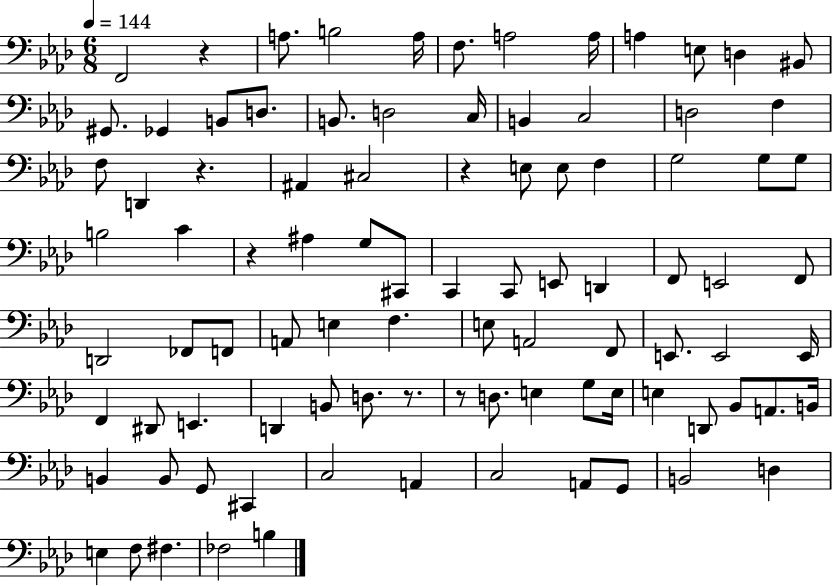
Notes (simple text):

F2/h R/q A3/e. B3/h A3/s F3/e. A3/h A3/s A3/q E3/e D3/q B#2/e G#2/e. Gb2/q B2/e D3/e. B2/e. D3/h C3/s B2/q C3/h D3/h F3/q F3/e D2/q R/q. A#2/q C#3/h R/q E3/e E3/e F3/q G3/h G3/e G3/e B3/h C4/q R/q A#3/q G3/e C#2/e C2/q C2/e E2/e D2/q F2/e E2/h F2/e D2/h Fb2/e F2/e A2/e E3/q F3/q. E3/e A2/h F2/e E2/e. E2/h E2/s F2/q D#2/e E2/q. D2/q B2/e D3/e. R/e. R/e D3/e. E3/q G3/e E3/s E3/q D2/e Bb2/e A2/e. B2/s B2/q B2/e G2/e C#2/q C3/h A2/q C3/h A2/e G2/e B2/h D3/q E3/q F3/e F#3/q. Fb3/h B3/q